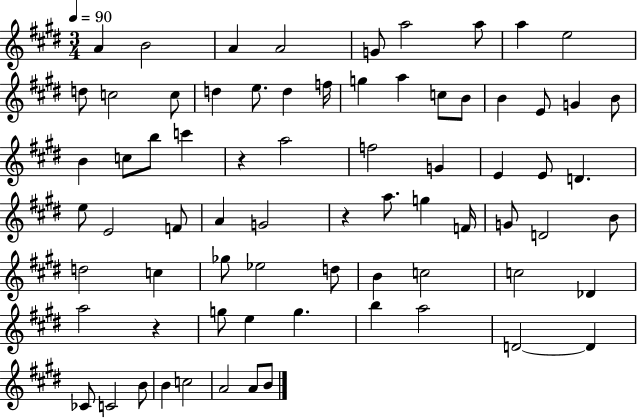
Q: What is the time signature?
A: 3/4